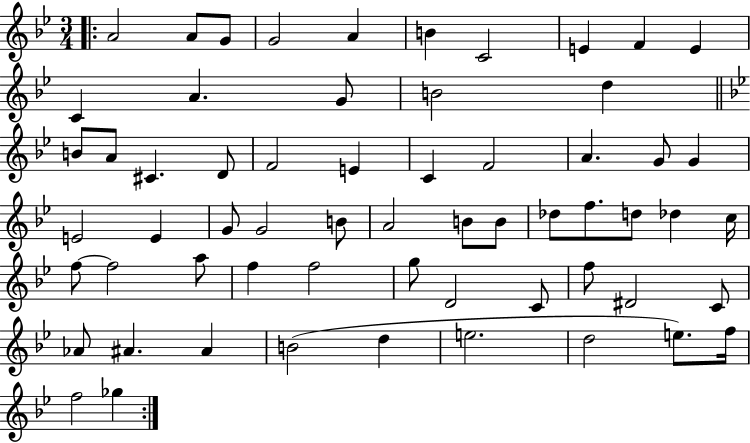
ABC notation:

X:1
T:
M:3/4
L:1/8
K:Bb
|: A4 A G | G4 A2 | =B2 C4 | =E2 F2 =E2 |
C2 A3 G | =B4 d2 ||
K:Bb
=B A ^C3 D | F4 =E2 | C2 F4 | A3 G G2 |
=E4 =E2 | G G4 =B | A4 =B =B | _d f3/2 =d _d2 c/2 |
f- f4 a | f2 f4 | g D4 C | f ^D4 C |
_A ^A3 ^A2 | (=B4 d2 | =e6 | d4 =e3/2) f/2 |
f4 _g2 :|